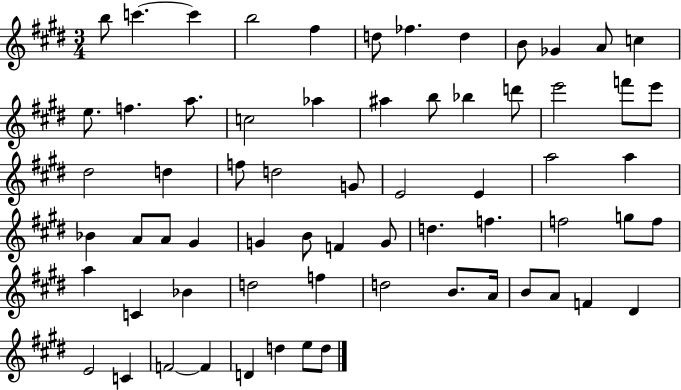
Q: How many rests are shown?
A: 0